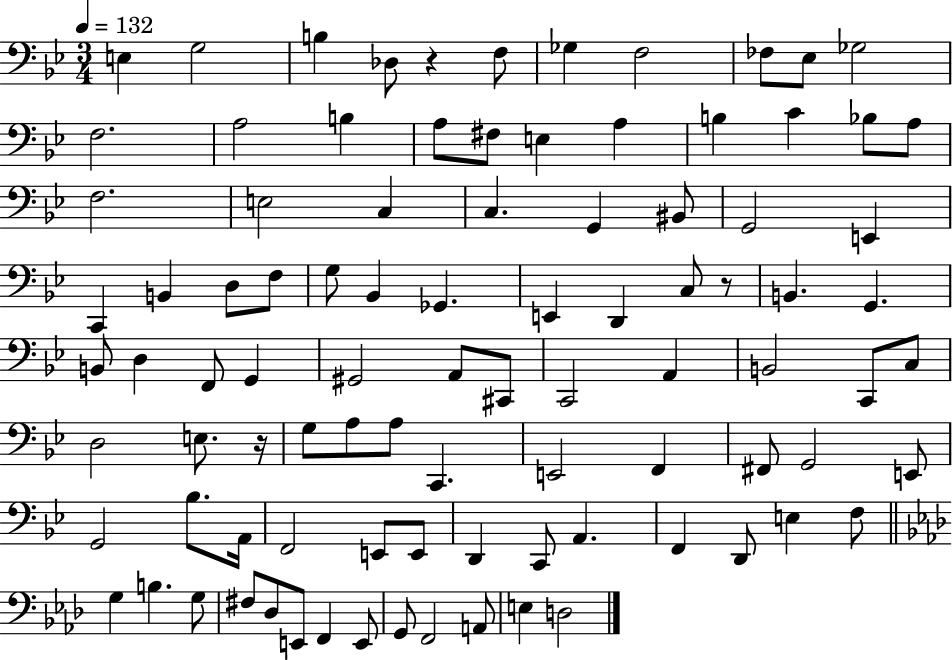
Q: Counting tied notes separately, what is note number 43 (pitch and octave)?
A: D3